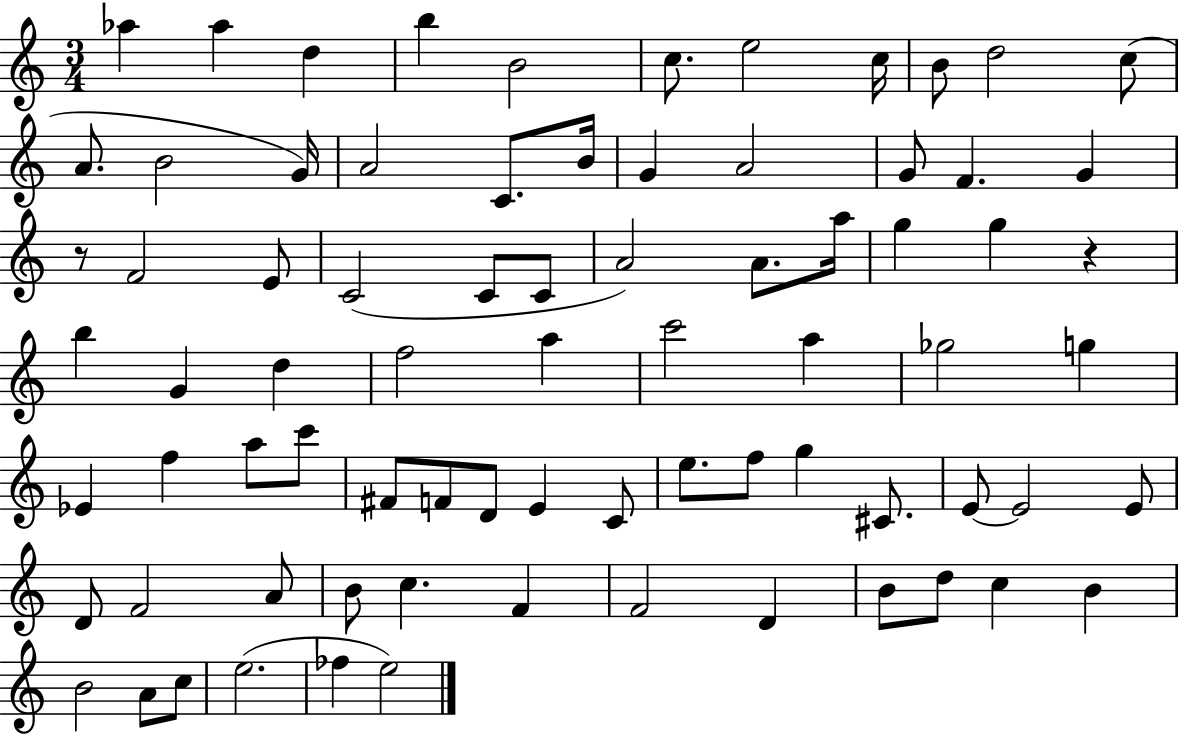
Ab5/q Ab5/q D5/q B5/q B4/h C5/e. E5/h C5/s B4/e D5/h C5/e A4/e. B4/h G4/s A4/h C4/e. B4/s G4/q A4/h G4/e F4/q. G4/q R/e F4/h E4/e C4/h C4/e C4/e A4/h A4/e. A5/s G5/q G5/q R/q B5/q G4/q D5/q F5/h A5/q C6/h A5/q Gb5/h G5/q Eb4/q F5/q A5/e C6/e F#4/e F4/e D4/e E4/q C4/e E5/e. F5/e G5/q C#4/e. E4/e E4/h E4/e D4/e F4/h A4/e B4/e C5/q. F4/q F4/h D4/q B4/e D5/e C5/q B4/q B4/h A4/e C5/e E5/h. Fb5/q E5/h